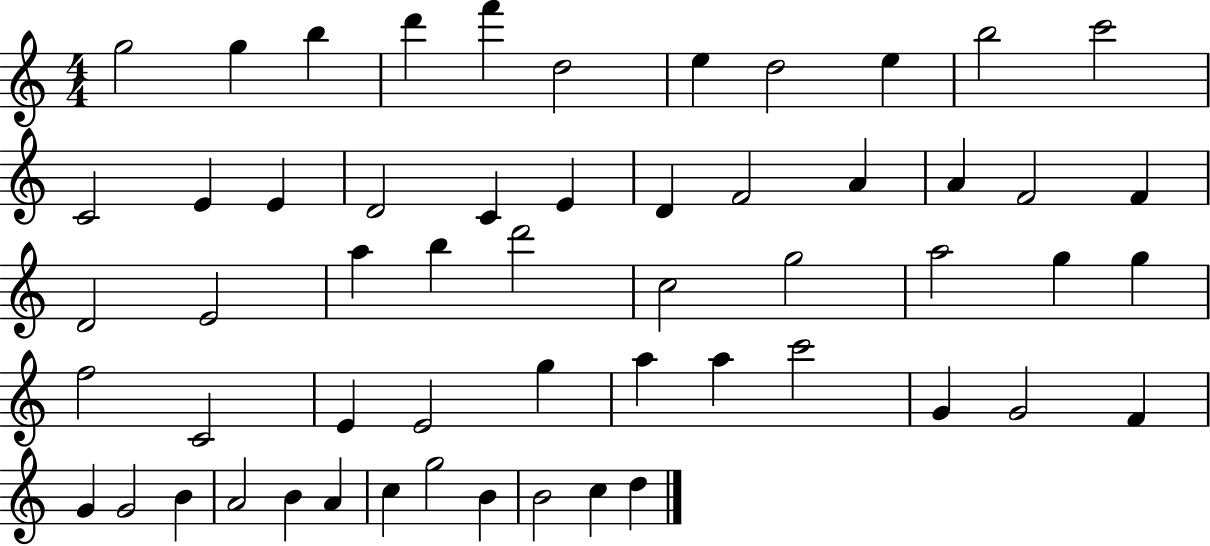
G5/h G5/q B5/q D6/q F6/q D5/h E5/q D5/h E5/q B5/h C6/h C4/h E4/q E4/q D4/h C4/q E4/q D4/q F4/h A4/q A4/q F4/h F4/q D4/h E4/h A5/q B5/q D6/h C5/h G5/h A5/h G5/q G5/q F5/h C4/h E4/q E4/h G5/q A5/q A5/q C6/h G4/q G4/h F4/q G4/q G4/h B4/q A4/h B4/q A4/q C5/q G5/h B4/q B4/h C5/q D5/q